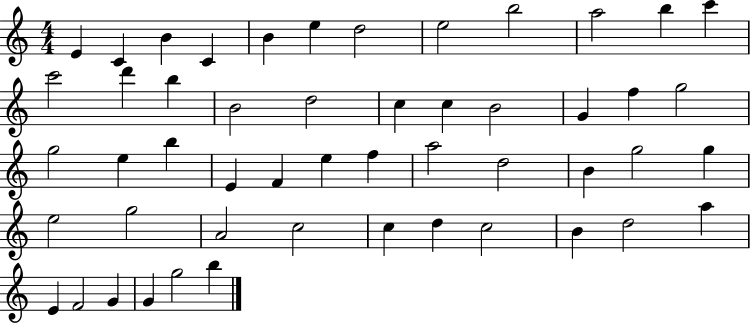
E4/q C4/q B4/q C4/q B4/q E5/q D5/h E5/h B5/h A5/h B5/q C6/q C6/h D6/q B5/q B4/h D5/h C5/q C5/q B4/h G4/q F5/q G5/h G5/h E5/q B5/q E4/q F4/q E5/q F5/q A5/h D5/h B4/q G5/h G5/q E5/h G5/h A4/h C5/h C5/q D5/q C5/h B4/q D5/h A5/q E4/q F4/h G4/q G4/q G5/h B5/q